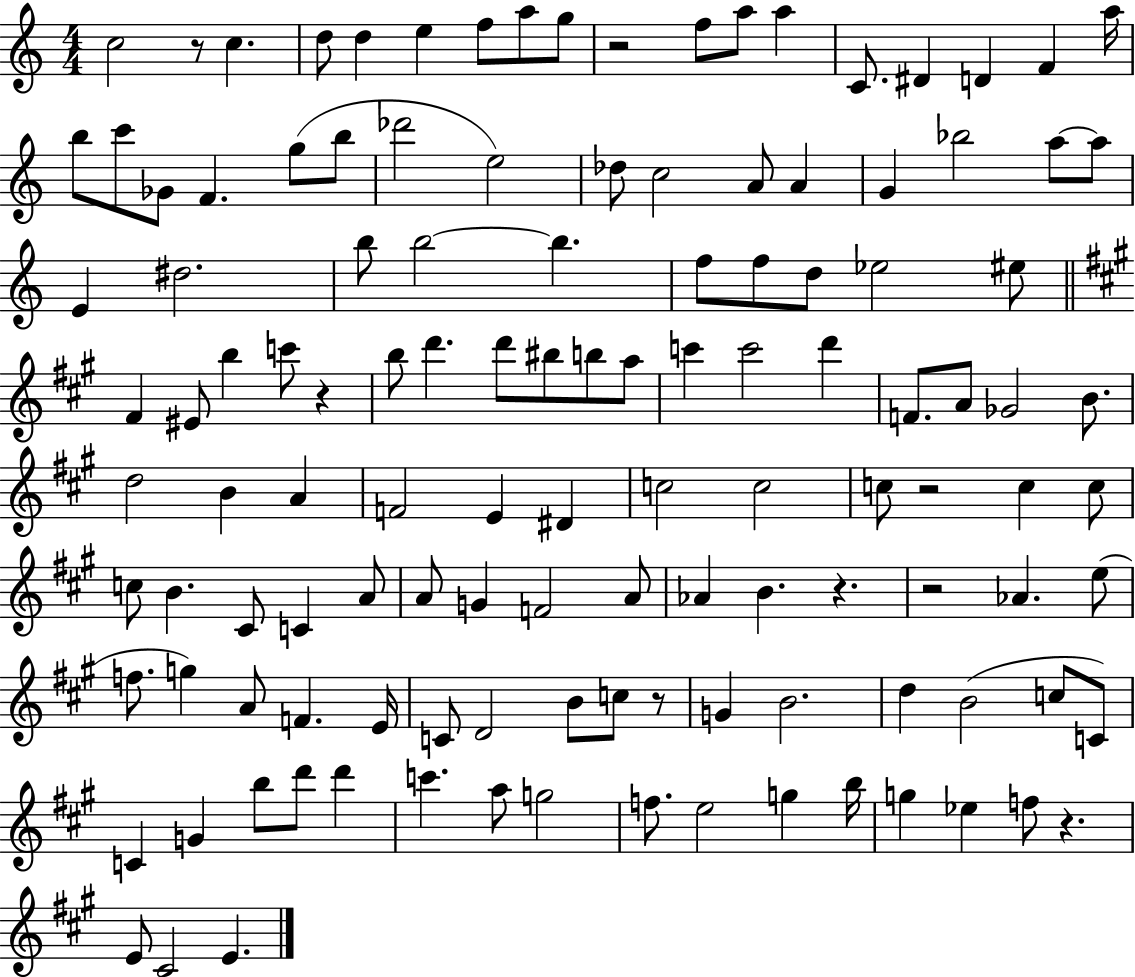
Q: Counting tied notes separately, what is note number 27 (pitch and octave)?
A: A4